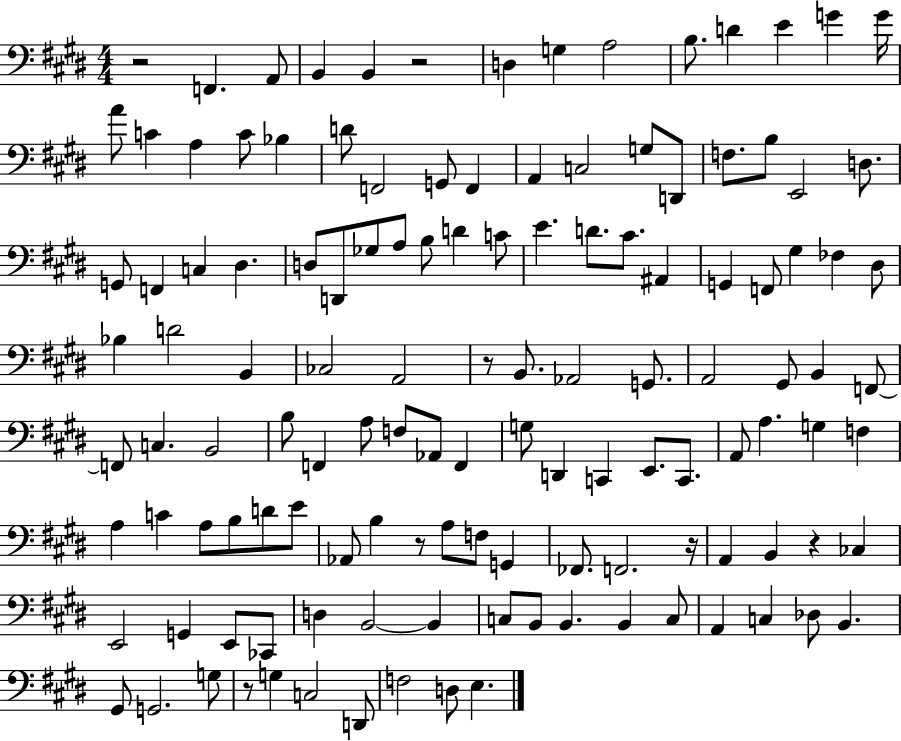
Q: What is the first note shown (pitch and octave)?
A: F2